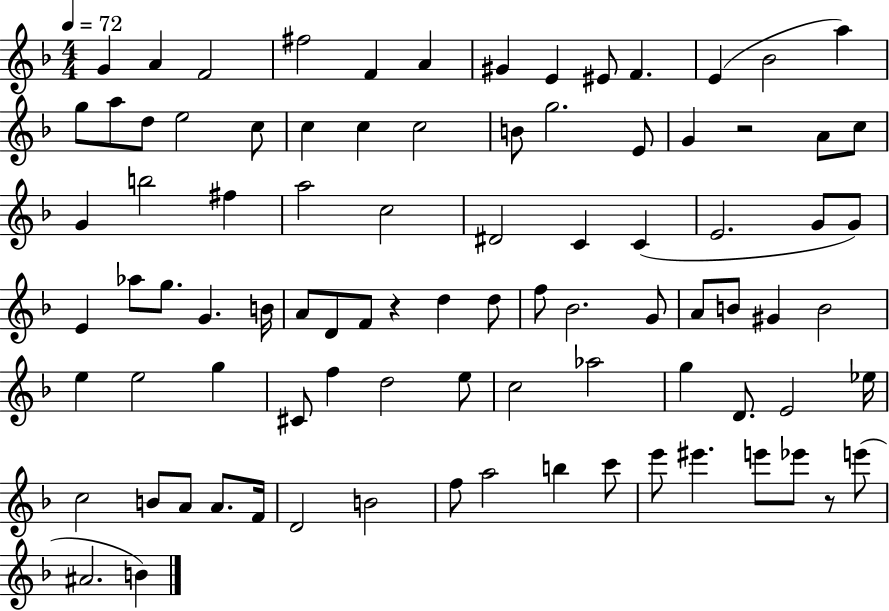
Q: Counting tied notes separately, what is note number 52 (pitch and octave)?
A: A4